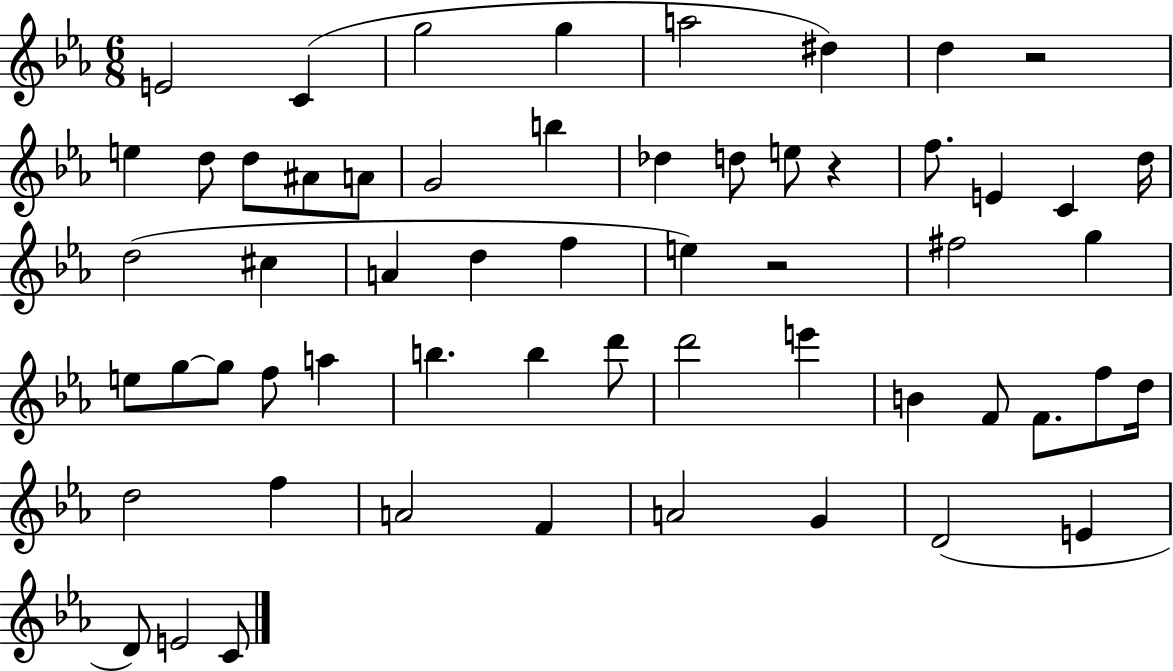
X:1
T:
M:6/8
L:1/8
K:Eb
=E4 (C2 | g4 g2 | =a4 ^d2) | d2 z4 |
=e2 d d ^A =A | G4 =b2 | _d2 =d =e z2 | f3/2 =E2 C2 d/2 |
(d4 ^c2 | =A2 d2 f2 | =e2) z4 | ^f4 g2 |
=e g- g f =a2 | =b3 =b2 d' | d'4 =e'2 | =B2 F F3/2 f d/2 |
d4 f2 | =A4 F2 | =A4 G2 | (D4 =E2 |
D) =E4 C |]